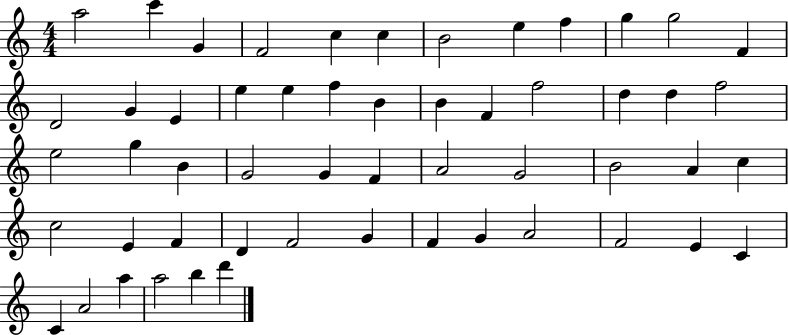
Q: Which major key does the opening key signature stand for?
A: C major